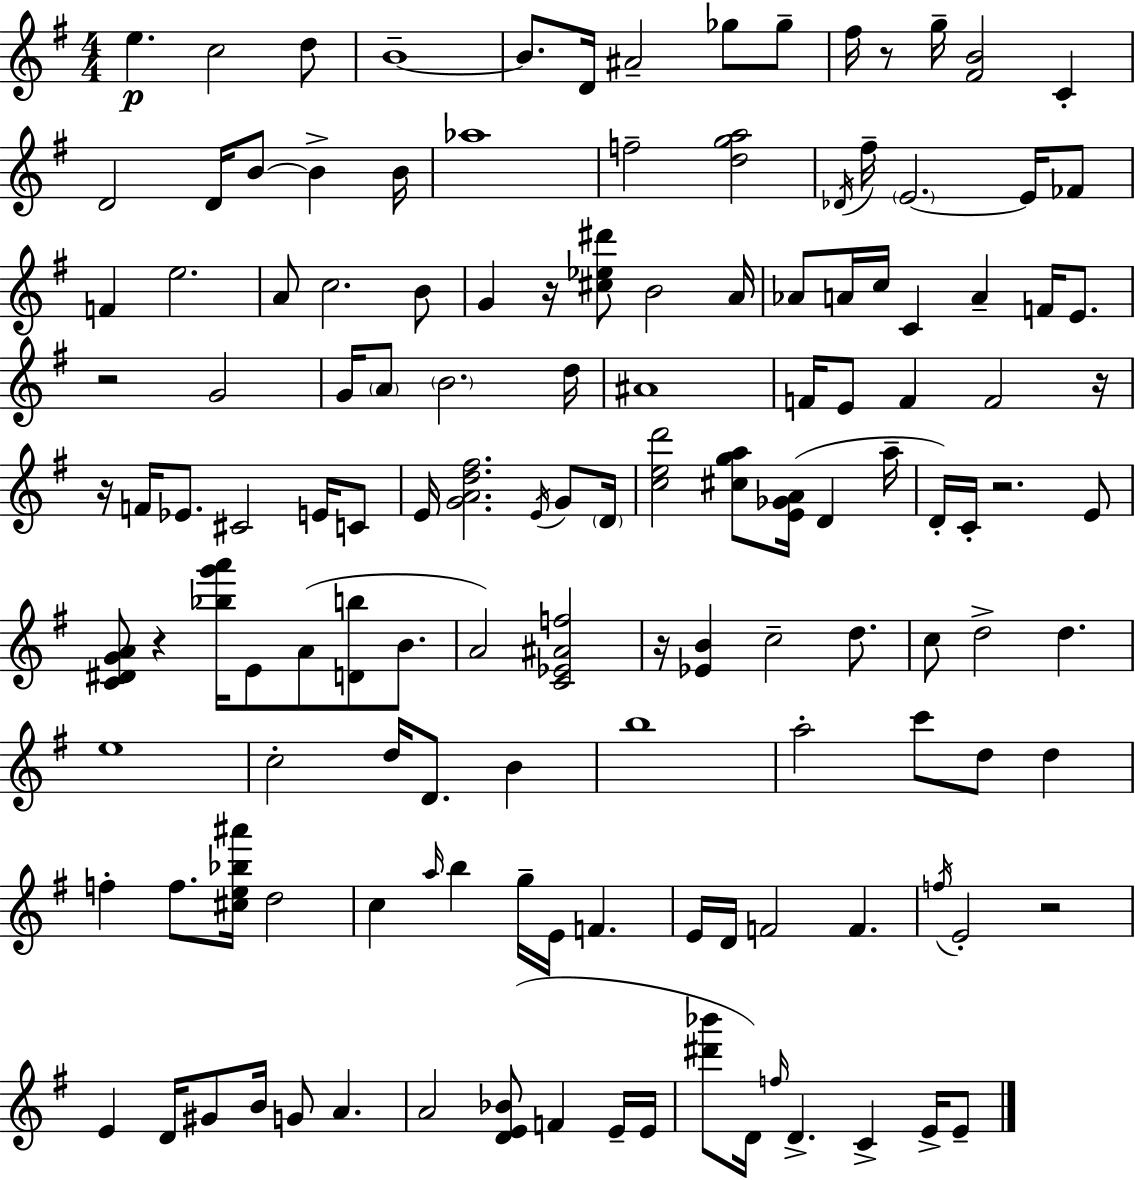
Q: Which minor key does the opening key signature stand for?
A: E minor